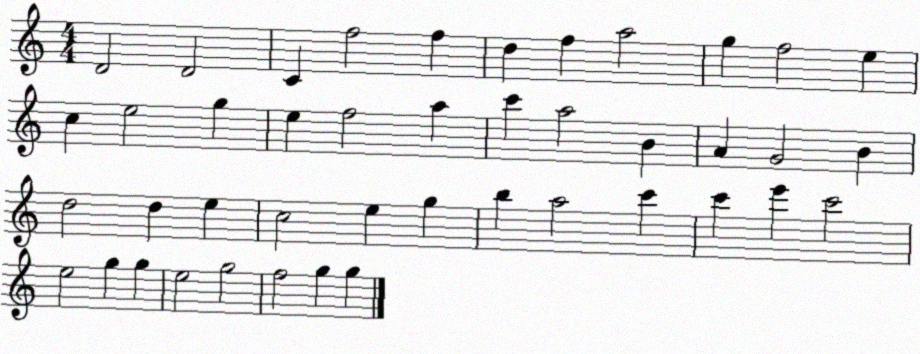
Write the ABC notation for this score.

X:1
T:
M:4/4
L:1/8
K:C
D4 D4 | C2 f4 f2 | d2 f2 a4 | g2 f4 e2 |
c2 e4 g2 | e2 f4 a2 | c'2 a4 B2 | A2 G4 B2 |
d4 d2 e2 | c4 e2 g2 | b2 a4 c'2 | c'2 e'2 c'4 |
e4 g2 g2 | e4 g4 | f4 g2 g2 |]